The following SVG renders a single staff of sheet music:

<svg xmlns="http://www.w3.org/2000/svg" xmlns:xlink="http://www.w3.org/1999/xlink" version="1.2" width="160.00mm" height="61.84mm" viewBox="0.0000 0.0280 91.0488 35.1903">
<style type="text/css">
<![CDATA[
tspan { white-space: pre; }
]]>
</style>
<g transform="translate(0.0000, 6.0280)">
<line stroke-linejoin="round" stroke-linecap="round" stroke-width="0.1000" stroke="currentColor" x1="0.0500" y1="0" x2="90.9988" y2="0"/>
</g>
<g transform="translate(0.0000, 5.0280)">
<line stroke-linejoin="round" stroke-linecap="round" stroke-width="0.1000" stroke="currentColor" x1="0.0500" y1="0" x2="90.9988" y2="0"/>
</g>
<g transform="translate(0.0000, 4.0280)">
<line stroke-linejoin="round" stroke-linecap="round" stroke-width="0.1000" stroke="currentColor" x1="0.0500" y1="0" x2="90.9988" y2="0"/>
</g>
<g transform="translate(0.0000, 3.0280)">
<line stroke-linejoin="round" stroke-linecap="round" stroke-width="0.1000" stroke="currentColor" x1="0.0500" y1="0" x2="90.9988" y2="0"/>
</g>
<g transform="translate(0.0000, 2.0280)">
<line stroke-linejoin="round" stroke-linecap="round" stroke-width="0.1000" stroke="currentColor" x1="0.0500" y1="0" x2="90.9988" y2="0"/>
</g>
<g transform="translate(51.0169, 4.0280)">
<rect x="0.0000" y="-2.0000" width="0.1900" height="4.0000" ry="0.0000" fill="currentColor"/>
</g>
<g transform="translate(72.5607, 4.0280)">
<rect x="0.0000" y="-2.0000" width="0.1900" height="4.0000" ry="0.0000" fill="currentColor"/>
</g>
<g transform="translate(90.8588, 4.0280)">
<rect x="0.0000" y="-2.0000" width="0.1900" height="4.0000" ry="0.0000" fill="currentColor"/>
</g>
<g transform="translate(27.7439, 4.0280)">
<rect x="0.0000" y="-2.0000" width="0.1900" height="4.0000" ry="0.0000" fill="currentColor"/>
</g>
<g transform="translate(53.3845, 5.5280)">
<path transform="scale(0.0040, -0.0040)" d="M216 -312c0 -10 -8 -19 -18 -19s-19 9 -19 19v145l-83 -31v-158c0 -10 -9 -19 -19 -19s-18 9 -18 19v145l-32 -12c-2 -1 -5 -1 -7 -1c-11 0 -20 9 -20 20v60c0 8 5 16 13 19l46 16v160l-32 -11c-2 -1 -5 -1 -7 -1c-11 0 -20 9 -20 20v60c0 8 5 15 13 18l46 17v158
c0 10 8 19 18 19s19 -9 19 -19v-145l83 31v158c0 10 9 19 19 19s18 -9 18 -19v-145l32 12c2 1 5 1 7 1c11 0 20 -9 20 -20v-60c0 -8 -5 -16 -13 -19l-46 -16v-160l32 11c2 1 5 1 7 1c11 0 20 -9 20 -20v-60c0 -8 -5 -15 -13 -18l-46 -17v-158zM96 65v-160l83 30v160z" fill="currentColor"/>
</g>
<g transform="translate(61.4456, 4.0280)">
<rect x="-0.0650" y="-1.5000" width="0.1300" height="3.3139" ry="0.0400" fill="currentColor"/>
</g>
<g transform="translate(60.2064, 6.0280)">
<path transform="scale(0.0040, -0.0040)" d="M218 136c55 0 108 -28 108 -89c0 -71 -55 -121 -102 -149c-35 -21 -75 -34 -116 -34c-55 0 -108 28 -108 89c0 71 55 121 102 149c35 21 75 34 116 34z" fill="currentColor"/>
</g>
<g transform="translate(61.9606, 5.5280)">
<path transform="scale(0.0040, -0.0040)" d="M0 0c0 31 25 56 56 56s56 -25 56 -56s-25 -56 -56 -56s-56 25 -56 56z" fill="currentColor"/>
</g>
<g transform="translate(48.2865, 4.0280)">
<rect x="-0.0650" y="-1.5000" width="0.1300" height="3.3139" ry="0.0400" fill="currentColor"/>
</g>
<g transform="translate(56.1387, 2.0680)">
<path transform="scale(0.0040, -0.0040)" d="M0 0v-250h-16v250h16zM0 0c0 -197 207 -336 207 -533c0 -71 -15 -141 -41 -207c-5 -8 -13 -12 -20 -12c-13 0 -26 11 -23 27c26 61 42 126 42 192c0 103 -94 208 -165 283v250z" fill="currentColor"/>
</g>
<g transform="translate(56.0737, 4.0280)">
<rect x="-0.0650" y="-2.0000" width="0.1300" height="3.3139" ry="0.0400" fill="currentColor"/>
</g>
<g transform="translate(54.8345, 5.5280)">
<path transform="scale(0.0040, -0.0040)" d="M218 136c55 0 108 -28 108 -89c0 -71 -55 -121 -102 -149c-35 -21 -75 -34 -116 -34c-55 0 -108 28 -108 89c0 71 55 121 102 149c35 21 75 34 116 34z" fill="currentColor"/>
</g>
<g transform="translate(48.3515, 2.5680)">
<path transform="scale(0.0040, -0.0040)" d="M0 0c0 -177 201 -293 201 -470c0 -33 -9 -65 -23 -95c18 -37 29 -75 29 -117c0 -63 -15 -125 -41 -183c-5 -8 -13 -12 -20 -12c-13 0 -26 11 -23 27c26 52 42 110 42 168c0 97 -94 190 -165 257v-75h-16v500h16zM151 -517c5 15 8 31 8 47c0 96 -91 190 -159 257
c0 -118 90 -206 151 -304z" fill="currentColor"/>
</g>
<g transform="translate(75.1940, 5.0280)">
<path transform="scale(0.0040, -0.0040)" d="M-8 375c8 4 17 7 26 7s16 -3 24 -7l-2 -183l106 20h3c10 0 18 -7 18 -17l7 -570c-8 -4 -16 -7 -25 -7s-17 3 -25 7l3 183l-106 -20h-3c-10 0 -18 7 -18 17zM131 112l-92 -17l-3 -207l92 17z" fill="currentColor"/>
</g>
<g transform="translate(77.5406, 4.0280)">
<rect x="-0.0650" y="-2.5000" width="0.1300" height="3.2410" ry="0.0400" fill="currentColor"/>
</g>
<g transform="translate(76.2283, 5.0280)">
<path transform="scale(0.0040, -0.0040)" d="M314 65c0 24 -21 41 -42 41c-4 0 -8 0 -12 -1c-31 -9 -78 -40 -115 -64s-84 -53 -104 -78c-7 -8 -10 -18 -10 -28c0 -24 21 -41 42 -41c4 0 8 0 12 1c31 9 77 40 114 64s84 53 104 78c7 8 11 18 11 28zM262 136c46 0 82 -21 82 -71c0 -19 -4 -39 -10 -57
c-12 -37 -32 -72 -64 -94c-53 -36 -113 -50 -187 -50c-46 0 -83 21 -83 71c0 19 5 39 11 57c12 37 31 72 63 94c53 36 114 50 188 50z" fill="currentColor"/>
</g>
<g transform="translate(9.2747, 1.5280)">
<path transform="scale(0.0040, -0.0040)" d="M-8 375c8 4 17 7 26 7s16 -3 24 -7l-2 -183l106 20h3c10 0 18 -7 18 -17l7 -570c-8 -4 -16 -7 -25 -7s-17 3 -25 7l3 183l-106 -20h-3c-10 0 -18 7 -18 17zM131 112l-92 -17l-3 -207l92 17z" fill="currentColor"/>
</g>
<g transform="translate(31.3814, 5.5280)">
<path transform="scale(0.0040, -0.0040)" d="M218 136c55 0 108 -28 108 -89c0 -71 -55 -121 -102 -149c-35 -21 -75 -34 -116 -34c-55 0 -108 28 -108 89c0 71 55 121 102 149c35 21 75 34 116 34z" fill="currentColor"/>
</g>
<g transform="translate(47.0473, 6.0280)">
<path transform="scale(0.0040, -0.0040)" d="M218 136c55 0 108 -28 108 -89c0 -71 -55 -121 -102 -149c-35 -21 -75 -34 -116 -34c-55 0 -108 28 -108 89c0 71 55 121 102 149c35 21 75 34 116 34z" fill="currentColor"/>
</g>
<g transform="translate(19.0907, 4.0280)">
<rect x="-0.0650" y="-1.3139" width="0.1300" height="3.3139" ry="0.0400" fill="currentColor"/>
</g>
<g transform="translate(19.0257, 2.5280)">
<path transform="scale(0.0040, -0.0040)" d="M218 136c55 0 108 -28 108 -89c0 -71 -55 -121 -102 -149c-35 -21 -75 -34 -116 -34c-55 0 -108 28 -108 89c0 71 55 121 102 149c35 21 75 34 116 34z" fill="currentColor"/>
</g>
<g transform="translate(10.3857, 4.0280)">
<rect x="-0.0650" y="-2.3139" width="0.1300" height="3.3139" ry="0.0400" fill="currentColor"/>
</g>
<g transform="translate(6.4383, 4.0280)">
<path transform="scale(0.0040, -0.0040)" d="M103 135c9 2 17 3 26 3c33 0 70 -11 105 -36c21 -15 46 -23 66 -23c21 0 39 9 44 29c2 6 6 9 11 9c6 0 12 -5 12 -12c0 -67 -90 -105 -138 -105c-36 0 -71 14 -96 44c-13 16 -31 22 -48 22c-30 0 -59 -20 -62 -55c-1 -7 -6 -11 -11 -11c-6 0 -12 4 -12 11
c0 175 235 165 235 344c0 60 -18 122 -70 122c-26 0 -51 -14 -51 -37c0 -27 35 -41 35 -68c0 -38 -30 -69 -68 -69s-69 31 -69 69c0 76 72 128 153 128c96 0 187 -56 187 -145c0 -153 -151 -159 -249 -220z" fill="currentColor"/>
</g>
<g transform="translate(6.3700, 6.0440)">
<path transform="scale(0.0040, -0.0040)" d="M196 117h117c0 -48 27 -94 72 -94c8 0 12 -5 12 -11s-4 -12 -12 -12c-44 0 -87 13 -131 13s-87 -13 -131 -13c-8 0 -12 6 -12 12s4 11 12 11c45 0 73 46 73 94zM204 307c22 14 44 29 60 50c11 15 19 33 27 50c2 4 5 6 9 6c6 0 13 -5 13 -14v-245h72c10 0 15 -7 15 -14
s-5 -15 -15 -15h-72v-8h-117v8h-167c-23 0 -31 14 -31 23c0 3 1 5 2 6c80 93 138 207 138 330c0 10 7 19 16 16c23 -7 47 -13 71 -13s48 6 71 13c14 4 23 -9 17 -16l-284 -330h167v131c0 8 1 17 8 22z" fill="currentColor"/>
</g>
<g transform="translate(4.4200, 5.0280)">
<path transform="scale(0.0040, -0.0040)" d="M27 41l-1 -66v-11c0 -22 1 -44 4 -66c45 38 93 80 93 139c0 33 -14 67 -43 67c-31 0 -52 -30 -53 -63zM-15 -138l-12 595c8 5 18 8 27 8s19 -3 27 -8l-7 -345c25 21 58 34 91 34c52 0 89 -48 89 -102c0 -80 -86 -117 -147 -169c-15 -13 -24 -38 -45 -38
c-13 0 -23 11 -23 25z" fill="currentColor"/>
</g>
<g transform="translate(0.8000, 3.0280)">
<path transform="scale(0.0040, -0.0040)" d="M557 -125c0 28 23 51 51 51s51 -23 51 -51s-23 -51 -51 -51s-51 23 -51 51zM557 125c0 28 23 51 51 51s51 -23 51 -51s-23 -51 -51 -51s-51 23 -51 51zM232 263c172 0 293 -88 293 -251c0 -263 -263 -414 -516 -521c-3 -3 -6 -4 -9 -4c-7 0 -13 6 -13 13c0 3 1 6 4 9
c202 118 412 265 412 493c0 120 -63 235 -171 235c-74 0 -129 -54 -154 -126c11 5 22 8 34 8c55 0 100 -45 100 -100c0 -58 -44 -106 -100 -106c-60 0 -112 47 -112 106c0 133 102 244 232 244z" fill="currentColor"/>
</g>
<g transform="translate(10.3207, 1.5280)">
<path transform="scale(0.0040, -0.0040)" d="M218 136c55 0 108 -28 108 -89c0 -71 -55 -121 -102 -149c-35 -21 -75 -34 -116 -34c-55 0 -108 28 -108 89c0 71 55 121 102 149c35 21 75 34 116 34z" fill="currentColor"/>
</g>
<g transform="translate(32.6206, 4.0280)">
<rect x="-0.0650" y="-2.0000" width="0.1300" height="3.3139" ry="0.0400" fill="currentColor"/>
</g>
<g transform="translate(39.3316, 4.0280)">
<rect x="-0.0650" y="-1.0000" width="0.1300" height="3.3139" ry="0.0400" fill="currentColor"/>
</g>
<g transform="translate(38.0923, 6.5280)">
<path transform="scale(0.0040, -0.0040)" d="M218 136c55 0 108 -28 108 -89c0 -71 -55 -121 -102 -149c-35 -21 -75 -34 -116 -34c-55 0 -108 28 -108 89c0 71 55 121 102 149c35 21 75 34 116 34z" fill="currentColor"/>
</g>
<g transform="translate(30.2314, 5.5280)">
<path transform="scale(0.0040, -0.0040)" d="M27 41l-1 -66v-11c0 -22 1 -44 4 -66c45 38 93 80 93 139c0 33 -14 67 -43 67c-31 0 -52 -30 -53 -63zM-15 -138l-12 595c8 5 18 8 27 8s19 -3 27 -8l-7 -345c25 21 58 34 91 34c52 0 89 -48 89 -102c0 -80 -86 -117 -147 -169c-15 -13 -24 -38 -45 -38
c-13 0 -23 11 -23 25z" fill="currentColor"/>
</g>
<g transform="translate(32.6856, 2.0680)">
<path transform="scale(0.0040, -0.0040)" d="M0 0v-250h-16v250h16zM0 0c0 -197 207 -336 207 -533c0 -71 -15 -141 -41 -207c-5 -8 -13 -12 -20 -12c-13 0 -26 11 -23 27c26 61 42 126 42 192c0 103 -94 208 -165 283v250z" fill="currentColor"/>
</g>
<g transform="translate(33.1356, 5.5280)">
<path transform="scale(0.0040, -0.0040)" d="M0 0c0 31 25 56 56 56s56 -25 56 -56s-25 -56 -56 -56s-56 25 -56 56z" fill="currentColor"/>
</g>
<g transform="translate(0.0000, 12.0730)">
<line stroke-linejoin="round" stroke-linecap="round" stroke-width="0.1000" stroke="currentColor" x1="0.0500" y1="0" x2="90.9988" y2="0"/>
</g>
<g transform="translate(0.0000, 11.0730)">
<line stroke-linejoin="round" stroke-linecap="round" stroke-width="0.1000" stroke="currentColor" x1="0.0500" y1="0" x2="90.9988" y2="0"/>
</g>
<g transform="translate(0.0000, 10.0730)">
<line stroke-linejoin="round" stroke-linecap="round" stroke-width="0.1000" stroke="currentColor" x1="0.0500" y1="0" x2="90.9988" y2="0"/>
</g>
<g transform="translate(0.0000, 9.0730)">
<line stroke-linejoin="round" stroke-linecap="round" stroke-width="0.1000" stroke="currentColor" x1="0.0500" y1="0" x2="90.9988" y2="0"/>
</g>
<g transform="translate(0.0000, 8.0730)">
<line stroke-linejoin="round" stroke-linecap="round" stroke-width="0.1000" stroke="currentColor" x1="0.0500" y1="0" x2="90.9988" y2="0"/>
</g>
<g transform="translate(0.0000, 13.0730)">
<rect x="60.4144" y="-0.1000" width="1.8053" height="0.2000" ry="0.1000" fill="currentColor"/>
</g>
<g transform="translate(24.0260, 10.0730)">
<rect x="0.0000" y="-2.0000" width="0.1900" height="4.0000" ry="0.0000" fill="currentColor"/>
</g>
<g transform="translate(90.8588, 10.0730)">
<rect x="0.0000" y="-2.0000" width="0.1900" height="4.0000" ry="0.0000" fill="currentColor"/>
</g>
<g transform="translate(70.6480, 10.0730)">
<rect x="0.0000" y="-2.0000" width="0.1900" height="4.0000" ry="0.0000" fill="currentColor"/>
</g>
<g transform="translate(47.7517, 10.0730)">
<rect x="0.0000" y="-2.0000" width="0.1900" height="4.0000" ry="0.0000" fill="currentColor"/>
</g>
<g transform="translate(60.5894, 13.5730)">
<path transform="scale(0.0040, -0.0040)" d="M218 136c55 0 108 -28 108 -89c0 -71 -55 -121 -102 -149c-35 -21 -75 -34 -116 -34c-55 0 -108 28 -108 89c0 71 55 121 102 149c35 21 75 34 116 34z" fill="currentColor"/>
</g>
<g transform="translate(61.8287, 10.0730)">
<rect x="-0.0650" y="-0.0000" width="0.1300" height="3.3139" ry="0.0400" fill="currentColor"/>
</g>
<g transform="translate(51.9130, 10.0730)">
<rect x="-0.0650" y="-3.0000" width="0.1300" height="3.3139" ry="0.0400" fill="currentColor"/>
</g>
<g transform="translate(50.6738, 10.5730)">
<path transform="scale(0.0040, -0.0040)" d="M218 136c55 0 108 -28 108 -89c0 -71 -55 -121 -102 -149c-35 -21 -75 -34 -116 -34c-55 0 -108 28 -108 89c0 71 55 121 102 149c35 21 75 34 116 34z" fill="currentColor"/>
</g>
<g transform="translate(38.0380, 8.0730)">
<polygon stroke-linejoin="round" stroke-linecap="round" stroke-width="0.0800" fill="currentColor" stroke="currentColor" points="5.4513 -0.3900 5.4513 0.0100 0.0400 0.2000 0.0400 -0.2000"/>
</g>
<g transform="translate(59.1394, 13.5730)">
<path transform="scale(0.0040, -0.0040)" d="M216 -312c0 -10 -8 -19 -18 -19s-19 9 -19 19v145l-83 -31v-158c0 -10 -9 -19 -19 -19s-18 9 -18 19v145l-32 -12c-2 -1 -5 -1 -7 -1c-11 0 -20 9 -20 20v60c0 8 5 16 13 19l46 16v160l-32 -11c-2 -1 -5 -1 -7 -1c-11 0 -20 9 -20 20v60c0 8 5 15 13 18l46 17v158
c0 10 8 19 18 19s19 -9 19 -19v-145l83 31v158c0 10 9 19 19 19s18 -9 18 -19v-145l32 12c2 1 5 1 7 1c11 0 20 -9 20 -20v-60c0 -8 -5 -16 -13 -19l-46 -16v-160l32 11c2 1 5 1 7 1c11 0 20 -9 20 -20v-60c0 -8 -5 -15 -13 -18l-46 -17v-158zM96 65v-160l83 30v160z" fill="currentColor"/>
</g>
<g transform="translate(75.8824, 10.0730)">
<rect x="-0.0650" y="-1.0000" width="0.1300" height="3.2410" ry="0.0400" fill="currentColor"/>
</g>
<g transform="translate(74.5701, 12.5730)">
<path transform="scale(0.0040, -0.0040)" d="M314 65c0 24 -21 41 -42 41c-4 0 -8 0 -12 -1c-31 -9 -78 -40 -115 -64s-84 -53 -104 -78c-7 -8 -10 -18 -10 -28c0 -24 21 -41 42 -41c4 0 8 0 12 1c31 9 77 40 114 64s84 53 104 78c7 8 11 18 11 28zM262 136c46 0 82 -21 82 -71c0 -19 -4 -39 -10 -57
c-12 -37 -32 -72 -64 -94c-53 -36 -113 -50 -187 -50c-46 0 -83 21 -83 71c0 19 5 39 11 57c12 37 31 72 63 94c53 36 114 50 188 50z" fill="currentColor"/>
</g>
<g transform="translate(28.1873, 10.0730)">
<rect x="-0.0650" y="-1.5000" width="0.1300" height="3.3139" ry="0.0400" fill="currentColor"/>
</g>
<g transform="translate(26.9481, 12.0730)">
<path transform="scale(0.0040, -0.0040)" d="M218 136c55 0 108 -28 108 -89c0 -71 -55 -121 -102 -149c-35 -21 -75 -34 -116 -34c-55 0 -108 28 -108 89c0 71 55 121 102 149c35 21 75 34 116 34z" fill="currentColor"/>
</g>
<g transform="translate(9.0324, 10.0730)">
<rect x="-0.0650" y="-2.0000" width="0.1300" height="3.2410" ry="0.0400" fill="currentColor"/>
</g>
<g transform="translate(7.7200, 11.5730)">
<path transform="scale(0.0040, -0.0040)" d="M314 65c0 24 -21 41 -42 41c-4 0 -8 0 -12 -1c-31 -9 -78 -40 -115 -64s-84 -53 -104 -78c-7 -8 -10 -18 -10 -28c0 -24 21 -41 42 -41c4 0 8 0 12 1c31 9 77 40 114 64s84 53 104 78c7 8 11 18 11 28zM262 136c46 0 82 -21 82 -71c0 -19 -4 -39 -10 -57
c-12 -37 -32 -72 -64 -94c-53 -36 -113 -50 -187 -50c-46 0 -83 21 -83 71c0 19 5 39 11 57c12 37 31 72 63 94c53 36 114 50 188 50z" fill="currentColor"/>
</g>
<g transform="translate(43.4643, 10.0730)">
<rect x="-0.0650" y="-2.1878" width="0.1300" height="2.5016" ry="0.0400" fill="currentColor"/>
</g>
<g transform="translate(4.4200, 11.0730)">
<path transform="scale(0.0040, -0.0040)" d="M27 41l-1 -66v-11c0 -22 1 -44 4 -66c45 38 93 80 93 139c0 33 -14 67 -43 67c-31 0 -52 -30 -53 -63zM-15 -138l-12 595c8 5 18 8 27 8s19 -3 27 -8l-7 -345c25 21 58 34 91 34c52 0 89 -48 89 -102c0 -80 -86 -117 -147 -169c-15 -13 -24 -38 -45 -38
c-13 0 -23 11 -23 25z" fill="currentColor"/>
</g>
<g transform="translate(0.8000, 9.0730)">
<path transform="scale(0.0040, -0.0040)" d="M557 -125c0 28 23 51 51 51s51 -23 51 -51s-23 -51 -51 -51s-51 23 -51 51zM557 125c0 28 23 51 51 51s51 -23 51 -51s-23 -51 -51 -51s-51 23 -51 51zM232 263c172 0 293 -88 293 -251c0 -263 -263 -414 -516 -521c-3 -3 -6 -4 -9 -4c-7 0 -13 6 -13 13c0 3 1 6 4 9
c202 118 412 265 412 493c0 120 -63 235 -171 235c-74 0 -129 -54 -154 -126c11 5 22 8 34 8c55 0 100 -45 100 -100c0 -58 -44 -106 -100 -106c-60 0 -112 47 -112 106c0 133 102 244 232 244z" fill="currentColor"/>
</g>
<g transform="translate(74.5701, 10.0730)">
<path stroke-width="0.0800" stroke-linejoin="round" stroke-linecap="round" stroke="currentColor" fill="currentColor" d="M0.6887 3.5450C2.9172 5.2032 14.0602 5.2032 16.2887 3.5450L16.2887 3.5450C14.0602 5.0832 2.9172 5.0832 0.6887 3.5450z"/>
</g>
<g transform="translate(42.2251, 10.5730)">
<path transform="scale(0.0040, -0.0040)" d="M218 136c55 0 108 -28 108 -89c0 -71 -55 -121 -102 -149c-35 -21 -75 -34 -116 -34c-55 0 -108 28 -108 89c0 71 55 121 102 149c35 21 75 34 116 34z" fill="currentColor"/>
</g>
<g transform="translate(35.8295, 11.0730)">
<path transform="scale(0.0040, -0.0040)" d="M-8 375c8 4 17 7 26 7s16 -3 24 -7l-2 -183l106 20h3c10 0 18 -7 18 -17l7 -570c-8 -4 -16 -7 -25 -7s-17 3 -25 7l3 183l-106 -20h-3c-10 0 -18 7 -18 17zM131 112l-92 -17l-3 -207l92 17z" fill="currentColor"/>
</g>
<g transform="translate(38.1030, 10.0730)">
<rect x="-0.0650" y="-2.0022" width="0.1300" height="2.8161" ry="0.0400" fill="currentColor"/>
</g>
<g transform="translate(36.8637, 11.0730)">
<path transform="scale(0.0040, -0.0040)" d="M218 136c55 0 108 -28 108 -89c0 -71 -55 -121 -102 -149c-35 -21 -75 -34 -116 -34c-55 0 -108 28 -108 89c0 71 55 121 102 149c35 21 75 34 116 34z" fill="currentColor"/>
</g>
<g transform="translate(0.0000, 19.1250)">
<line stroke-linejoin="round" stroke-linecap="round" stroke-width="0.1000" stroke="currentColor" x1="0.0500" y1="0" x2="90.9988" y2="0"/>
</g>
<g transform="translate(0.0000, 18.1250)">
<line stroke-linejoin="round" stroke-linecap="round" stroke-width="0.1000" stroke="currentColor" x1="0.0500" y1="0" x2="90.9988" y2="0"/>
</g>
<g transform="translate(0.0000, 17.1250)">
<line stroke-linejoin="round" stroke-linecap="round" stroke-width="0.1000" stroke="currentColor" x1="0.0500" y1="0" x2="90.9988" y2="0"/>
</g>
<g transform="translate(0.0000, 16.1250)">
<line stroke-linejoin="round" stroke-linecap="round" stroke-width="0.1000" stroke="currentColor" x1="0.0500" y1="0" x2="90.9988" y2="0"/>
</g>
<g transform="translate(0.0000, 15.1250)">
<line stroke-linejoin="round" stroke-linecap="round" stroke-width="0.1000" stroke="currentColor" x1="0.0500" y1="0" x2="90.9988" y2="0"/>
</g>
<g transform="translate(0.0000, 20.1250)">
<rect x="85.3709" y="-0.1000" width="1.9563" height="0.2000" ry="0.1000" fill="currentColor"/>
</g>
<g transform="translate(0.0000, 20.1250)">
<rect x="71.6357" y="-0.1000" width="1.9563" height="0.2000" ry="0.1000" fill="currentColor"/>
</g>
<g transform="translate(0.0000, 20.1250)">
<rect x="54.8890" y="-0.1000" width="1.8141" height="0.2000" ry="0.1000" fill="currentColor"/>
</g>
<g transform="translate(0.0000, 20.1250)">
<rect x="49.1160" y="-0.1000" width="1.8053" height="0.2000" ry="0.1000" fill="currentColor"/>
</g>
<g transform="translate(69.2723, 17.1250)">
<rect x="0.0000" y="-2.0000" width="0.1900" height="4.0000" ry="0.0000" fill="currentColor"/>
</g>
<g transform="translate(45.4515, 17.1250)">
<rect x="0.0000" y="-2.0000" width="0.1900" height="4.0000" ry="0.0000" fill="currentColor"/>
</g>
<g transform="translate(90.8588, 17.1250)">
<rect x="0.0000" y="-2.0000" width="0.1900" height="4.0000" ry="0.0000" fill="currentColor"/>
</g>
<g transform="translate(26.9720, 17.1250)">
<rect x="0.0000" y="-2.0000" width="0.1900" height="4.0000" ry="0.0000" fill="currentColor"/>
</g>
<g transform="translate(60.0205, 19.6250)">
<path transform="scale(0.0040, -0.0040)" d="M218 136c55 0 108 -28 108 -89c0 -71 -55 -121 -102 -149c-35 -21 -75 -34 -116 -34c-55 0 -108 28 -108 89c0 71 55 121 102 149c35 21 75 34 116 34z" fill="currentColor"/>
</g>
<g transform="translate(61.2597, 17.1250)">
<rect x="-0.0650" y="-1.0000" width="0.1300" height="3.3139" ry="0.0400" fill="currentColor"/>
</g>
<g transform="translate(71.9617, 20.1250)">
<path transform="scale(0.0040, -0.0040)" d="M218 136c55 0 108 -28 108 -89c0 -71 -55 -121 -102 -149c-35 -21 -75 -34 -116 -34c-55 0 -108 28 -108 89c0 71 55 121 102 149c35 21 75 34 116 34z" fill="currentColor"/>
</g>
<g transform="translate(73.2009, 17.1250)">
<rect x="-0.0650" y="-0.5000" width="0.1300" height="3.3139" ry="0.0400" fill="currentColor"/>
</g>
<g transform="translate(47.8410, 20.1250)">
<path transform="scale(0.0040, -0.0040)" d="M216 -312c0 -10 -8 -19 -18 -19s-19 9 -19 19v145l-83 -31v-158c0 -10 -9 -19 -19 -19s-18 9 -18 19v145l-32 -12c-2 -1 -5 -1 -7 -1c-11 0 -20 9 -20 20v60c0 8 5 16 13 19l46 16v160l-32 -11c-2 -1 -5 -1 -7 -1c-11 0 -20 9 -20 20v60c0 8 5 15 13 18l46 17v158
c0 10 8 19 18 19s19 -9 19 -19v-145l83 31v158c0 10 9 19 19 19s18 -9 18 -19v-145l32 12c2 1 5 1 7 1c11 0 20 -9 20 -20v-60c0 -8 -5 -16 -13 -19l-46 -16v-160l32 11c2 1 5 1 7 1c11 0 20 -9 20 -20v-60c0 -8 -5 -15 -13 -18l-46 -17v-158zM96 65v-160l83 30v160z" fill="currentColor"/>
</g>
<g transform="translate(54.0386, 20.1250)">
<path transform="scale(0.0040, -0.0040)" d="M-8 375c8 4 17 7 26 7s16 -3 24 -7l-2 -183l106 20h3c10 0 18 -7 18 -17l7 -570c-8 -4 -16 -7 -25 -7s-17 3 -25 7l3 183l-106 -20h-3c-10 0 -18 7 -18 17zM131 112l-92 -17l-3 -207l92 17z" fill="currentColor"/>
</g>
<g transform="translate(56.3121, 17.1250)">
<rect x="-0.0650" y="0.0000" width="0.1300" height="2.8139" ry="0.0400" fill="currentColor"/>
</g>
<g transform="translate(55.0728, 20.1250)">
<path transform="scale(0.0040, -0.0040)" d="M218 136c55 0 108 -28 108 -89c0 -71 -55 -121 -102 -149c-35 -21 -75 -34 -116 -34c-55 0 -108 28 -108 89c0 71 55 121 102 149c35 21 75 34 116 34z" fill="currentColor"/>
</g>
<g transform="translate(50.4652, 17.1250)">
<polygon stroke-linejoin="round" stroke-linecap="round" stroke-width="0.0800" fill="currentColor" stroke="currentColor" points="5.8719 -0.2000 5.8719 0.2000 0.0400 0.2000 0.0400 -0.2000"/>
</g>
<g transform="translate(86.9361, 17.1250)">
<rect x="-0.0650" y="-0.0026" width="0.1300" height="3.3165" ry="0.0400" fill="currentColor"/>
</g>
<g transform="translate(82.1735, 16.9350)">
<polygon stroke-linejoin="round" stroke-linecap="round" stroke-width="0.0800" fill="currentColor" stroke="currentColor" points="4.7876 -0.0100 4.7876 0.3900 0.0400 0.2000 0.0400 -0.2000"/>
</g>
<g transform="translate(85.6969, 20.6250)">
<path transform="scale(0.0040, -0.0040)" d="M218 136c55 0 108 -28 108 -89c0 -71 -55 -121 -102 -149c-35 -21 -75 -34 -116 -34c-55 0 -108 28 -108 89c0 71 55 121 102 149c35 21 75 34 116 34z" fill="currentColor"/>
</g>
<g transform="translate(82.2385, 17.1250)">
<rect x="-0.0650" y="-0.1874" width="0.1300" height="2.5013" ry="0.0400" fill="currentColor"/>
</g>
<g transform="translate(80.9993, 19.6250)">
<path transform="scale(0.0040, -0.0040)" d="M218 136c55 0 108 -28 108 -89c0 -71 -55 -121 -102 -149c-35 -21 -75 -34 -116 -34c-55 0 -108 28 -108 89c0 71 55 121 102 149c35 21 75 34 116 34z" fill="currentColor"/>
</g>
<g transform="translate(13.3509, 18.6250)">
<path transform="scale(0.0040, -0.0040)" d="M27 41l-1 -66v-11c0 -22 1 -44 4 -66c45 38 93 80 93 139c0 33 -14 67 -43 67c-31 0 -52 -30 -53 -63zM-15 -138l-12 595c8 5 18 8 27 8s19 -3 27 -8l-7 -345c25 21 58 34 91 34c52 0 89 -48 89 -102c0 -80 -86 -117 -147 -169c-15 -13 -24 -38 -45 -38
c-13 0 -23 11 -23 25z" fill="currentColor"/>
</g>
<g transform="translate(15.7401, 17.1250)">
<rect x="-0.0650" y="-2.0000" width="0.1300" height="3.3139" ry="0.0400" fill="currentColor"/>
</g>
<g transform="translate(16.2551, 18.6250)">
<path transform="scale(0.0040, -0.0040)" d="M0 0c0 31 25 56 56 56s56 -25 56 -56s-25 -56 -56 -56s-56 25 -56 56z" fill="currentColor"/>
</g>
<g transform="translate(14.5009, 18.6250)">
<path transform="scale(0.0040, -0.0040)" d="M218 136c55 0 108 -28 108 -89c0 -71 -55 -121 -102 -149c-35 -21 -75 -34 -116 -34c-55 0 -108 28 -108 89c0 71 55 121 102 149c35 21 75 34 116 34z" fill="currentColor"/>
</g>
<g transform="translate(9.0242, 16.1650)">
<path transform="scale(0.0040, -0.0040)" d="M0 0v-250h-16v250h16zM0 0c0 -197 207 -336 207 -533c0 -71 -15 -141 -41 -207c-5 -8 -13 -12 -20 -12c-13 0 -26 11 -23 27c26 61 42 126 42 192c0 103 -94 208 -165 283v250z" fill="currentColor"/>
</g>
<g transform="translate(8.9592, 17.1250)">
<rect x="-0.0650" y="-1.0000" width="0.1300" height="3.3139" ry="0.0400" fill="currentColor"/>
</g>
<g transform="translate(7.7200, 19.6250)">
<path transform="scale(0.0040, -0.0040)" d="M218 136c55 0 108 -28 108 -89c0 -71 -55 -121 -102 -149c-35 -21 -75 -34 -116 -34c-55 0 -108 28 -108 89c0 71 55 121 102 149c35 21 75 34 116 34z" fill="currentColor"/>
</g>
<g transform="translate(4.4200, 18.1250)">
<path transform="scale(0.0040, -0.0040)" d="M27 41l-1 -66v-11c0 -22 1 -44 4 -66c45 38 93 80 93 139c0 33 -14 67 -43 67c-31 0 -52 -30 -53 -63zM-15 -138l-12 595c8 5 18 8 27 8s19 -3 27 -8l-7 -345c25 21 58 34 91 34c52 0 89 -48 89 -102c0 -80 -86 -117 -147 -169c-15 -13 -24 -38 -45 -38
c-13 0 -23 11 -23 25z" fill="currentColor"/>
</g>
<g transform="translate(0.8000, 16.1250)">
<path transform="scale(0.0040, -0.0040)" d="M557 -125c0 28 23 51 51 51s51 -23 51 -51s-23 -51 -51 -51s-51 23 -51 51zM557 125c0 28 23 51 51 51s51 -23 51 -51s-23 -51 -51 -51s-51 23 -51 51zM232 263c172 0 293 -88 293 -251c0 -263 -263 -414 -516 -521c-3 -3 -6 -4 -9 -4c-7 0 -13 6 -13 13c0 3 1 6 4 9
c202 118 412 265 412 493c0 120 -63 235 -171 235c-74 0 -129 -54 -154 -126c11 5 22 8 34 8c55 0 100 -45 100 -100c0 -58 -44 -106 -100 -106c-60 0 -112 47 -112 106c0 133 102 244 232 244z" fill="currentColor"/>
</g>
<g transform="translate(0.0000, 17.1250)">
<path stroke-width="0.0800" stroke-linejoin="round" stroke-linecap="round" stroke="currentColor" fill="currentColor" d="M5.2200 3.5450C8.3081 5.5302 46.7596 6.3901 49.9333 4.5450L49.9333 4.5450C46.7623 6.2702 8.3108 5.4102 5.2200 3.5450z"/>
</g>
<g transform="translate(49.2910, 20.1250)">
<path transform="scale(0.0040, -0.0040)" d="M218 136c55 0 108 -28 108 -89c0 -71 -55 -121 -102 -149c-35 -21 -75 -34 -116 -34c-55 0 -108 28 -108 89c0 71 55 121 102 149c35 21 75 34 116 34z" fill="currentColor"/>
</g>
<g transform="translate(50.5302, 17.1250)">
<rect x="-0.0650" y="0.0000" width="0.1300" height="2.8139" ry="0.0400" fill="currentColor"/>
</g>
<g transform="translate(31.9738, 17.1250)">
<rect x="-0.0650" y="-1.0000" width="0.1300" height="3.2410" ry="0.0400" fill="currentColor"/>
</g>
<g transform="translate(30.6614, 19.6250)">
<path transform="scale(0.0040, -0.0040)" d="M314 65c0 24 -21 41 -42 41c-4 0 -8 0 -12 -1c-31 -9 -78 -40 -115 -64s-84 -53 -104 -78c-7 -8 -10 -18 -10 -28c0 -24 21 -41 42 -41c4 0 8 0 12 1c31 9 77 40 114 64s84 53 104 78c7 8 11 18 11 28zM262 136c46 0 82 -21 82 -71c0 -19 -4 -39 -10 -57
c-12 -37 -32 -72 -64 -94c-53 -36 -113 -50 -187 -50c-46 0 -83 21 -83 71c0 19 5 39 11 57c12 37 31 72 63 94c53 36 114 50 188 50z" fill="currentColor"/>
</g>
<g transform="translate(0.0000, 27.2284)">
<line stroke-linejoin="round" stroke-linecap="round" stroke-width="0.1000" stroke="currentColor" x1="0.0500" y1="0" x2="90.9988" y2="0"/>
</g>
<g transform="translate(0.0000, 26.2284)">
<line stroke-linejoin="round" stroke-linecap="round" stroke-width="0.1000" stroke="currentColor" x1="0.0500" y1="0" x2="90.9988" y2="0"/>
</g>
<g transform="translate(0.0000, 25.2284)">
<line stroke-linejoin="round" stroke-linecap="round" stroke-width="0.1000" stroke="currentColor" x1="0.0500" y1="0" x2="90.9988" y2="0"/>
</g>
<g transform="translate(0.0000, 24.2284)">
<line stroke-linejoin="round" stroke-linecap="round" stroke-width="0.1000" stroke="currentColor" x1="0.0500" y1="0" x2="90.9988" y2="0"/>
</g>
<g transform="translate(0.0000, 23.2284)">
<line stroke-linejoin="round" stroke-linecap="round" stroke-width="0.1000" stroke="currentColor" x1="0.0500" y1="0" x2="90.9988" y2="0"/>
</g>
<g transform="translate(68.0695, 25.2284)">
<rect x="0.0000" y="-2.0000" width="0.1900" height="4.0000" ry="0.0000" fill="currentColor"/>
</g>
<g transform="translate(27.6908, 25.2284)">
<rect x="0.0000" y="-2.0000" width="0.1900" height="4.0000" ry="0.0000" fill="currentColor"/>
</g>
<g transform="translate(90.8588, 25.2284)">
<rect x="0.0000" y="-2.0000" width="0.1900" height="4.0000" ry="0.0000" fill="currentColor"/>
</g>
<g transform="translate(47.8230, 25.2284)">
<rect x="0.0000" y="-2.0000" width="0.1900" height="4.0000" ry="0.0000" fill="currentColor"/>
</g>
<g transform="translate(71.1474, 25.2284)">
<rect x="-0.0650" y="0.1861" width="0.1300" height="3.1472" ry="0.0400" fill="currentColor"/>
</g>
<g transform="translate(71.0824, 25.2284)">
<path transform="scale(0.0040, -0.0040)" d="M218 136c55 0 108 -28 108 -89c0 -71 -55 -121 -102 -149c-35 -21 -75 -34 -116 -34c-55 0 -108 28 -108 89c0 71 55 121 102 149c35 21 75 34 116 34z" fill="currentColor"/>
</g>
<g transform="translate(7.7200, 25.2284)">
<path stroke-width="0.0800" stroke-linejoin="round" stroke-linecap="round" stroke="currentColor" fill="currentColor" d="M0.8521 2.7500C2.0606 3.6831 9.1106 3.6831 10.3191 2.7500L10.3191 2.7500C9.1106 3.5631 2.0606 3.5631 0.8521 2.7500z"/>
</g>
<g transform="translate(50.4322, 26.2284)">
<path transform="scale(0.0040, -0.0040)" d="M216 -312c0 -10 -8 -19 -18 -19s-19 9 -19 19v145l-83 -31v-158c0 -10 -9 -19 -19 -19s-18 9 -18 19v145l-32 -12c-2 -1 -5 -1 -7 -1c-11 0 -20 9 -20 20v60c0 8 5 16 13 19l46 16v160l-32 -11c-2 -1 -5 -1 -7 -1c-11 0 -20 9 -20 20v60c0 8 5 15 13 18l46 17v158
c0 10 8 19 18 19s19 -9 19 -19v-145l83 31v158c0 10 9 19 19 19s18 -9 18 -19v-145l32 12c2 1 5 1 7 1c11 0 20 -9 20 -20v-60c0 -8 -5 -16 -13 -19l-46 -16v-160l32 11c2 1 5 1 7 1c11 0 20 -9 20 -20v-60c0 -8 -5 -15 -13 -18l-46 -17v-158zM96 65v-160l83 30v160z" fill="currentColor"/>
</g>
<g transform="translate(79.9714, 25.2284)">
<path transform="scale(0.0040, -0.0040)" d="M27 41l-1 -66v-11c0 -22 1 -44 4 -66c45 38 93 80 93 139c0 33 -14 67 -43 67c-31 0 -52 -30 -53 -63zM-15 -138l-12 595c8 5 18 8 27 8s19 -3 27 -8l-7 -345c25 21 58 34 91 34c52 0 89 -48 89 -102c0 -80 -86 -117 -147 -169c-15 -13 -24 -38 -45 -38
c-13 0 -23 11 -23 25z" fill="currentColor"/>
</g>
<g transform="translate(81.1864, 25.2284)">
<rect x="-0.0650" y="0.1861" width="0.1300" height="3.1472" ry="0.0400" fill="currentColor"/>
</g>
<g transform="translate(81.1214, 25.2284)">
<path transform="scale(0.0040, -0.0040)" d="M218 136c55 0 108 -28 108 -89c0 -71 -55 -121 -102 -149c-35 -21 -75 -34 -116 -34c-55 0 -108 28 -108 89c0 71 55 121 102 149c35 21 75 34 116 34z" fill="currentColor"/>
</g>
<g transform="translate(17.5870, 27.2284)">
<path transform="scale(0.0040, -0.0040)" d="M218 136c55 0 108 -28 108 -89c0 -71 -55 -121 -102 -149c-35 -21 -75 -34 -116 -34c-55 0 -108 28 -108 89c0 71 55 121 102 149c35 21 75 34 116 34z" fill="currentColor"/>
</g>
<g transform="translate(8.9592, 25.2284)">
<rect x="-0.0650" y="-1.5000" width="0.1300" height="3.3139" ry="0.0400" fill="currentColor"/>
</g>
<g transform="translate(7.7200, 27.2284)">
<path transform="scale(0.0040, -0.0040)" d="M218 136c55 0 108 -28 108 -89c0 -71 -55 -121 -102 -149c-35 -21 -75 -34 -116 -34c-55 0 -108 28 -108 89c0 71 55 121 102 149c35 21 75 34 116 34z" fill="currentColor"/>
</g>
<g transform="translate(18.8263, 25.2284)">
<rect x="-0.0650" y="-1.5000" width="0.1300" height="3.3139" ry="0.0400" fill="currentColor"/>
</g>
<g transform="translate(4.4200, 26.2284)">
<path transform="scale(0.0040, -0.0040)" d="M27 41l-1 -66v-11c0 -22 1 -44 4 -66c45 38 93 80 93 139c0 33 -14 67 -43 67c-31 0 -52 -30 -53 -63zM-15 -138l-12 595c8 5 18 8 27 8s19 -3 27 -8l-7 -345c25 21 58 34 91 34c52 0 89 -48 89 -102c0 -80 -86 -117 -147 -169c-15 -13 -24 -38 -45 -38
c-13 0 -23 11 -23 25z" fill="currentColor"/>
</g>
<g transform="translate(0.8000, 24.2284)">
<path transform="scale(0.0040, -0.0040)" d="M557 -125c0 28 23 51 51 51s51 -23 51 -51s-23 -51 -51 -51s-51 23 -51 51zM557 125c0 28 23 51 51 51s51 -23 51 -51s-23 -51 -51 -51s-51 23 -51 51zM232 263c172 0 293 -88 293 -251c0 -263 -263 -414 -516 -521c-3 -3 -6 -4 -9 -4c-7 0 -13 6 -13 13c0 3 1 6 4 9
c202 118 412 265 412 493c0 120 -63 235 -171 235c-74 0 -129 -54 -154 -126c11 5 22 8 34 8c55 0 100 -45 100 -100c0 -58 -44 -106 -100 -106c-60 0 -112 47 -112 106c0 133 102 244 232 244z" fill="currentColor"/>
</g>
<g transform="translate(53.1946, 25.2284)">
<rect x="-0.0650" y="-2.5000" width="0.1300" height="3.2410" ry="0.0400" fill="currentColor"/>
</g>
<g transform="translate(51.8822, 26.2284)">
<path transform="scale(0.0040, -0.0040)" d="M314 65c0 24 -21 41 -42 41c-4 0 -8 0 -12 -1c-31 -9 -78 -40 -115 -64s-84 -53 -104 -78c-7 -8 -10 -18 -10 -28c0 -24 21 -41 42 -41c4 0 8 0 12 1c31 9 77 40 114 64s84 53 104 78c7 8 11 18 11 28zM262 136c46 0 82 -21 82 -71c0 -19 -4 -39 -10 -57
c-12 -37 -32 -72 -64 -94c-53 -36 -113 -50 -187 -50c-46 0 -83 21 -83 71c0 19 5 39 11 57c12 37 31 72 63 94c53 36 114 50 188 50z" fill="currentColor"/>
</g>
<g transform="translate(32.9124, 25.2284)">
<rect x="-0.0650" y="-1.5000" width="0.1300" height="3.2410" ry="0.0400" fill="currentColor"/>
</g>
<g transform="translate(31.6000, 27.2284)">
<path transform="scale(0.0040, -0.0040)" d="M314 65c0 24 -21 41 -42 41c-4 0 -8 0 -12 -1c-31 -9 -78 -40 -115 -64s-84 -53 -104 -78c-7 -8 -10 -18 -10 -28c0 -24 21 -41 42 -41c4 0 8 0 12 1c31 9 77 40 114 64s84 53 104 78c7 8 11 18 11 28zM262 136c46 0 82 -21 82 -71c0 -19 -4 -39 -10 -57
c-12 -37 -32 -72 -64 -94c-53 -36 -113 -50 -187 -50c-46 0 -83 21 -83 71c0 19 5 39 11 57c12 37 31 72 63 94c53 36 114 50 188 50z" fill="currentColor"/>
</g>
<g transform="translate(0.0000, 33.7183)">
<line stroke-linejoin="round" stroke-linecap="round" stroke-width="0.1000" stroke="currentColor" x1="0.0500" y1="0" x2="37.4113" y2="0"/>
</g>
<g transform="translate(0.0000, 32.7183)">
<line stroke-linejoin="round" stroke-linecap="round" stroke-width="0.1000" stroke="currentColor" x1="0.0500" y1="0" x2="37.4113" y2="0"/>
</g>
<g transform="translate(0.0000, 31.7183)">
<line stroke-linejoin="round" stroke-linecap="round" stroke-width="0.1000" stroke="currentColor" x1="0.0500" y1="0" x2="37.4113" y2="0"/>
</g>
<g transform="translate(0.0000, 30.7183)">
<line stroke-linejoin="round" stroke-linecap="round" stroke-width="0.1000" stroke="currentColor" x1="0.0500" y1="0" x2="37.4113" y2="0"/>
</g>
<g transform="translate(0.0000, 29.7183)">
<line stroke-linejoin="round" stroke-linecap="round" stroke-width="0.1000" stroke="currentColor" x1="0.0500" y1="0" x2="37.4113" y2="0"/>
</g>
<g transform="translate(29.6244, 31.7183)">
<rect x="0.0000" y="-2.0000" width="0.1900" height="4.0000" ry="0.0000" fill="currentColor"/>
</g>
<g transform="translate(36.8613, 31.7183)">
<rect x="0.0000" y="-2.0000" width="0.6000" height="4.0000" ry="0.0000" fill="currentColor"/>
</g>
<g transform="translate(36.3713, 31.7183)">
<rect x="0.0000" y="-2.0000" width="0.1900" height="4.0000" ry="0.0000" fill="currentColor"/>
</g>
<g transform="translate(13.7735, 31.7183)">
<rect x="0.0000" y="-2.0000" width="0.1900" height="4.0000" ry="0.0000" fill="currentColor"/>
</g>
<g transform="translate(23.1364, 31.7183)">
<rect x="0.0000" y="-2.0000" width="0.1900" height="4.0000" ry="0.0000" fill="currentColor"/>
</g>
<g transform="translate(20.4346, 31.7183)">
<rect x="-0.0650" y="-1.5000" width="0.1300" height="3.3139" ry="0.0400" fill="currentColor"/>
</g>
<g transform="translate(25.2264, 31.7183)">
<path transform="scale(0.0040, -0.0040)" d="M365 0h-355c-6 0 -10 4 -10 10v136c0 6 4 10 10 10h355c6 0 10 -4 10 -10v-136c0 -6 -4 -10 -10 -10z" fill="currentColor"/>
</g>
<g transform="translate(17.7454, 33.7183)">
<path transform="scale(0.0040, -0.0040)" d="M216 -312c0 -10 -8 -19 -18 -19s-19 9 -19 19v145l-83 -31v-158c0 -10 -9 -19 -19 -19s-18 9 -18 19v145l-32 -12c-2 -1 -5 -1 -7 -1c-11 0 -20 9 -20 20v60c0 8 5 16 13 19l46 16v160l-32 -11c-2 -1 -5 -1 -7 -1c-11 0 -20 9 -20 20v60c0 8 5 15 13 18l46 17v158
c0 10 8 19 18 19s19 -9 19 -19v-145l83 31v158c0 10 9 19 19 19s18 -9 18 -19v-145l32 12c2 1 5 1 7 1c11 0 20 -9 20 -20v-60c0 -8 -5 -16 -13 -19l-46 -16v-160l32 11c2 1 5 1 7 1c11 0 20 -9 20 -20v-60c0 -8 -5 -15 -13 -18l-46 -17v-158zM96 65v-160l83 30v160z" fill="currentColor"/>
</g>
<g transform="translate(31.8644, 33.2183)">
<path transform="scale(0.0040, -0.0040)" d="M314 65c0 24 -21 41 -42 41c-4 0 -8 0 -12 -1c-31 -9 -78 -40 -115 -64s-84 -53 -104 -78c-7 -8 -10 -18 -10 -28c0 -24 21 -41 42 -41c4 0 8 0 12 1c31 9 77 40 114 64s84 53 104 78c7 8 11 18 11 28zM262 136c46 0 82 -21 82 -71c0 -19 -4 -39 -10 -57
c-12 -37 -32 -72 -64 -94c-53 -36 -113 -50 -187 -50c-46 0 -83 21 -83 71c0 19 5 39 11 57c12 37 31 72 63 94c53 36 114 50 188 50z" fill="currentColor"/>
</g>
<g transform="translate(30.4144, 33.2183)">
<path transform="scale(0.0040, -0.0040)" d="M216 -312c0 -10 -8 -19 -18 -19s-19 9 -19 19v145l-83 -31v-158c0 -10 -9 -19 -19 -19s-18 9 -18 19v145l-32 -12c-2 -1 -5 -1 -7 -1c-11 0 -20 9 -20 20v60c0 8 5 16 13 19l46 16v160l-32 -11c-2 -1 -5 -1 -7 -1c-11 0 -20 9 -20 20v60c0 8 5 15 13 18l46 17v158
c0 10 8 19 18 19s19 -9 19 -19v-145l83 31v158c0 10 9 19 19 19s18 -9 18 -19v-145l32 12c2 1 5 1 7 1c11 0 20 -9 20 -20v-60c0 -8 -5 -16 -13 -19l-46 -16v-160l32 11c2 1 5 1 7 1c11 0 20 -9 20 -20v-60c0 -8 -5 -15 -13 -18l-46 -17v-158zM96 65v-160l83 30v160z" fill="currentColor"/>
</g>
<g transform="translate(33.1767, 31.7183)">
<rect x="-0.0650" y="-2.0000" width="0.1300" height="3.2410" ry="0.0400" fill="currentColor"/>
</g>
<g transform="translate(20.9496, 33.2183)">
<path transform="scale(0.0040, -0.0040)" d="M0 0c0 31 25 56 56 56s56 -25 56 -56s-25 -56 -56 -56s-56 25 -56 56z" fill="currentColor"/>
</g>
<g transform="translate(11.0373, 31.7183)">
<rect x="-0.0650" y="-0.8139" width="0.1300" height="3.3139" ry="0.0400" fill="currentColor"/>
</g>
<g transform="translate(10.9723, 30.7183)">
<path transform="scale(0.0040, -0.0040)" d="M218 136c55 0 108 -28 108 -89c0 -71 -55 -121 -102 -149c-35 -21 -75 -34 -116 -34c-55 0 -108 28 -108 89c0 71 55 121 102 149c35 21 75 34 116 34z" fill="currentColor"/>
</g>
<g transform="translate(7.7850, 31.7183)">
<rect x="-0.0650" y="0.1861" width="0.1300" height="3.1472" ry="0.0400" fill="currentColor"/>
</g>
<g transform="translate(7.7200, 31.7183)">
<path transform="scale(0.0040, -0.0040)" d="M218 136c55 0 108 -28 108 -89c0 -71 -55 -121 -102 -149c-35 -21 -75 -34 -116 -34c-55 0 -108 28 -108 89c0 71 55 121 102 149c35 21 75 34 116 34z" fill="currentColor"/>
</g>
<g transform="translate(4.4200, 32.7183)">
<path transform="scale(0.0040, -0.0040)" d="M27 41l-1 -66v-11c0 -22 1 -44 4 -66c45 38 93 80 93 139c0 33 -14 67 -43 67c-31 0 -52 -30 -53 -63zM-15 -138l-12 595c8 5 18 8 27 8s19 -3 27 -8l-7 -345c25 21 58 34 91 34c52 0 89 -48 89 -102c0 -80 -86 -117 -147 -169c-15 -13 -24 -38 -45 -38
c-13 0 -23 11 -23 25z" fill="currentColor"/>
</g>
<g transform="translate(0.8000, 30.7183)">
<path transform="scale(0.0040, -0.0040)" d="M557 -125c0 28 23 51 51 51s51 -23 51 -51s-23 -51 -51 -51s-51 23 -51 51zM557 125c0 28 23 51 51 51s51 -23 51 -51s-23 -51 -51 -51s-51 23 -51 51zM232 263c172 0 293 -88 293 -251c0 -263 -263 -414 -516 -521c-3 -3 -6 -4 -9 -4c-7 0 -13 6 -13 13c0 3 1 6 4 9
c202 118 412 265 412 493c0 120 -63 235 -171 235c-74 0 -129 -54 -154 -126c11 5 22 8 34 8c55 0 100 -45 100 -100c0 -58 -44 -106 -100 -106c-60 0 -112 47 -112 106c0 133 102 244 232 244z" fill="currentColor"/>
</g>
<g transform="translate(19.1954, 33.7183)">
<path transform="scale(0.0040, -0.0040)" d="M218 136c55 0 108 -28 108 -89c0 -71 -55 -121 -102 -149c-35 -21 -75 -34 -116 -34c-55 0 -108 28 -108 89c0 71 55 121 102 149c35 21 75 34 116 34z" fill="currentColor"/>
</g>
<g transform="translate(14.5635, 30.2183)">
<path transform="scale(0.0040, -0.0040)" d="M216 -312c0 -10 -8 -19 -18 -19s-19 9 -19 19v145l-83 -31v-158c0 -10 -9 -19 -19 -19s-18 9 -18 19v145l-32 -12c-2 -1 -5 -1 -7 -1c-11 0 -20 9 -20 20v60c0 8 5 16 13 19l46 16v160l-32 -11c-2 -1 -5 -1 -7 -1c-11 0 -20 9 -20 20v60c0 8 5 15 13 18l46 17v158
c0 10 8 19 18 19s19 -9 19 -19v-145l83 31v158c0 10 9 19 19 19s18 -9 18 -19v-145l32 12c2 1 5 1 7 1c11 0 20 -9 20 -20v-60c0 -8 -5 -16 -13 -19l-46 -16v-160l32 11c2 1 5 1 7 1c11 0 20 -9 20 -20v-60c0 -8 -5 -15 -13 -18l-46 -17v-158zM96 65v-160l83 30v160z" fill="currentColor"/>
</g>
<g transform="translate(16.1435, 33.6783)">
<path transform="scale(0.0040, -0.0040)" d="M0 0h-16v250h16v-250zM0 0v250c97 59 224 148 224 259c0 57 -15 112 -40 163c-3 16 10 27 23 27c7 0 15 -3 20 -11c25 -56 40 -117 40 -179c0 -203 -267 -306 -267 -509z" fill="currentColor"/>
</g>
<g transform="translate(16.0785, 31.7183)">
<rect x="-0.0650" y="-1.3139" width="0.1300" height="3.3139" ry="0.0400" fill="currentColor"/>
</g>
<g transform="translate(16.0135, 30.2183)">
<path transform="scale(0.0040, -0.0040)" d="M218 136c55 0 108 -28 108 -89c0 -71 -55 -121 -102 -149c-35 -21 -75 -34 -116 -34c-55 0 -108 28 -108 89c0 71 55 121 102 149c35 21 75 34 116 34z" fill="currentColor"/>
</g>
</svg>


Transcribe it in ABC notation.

X:1
T:
M:2/4
L:1/8
K:F clef=bass
=B,2 G,2 | _A,,3/2 F,,2 G,,/2 | ^A,, G,,3 | =B,,4 |
A,,4 | G,,2 =B,, C, | C,2 ^D,,2 | (F,,4 |
F,, _A,,3 | F,,4 | ^E,,) =E,, F,,2 | E,,2 F,, D,, |
G,,2- G,,2 | G,,4 | ^B,,4 | D,2 _D,2 |
D,2 F,2 | ^G, ^G,,3 | z4 | ^A,,4 |]